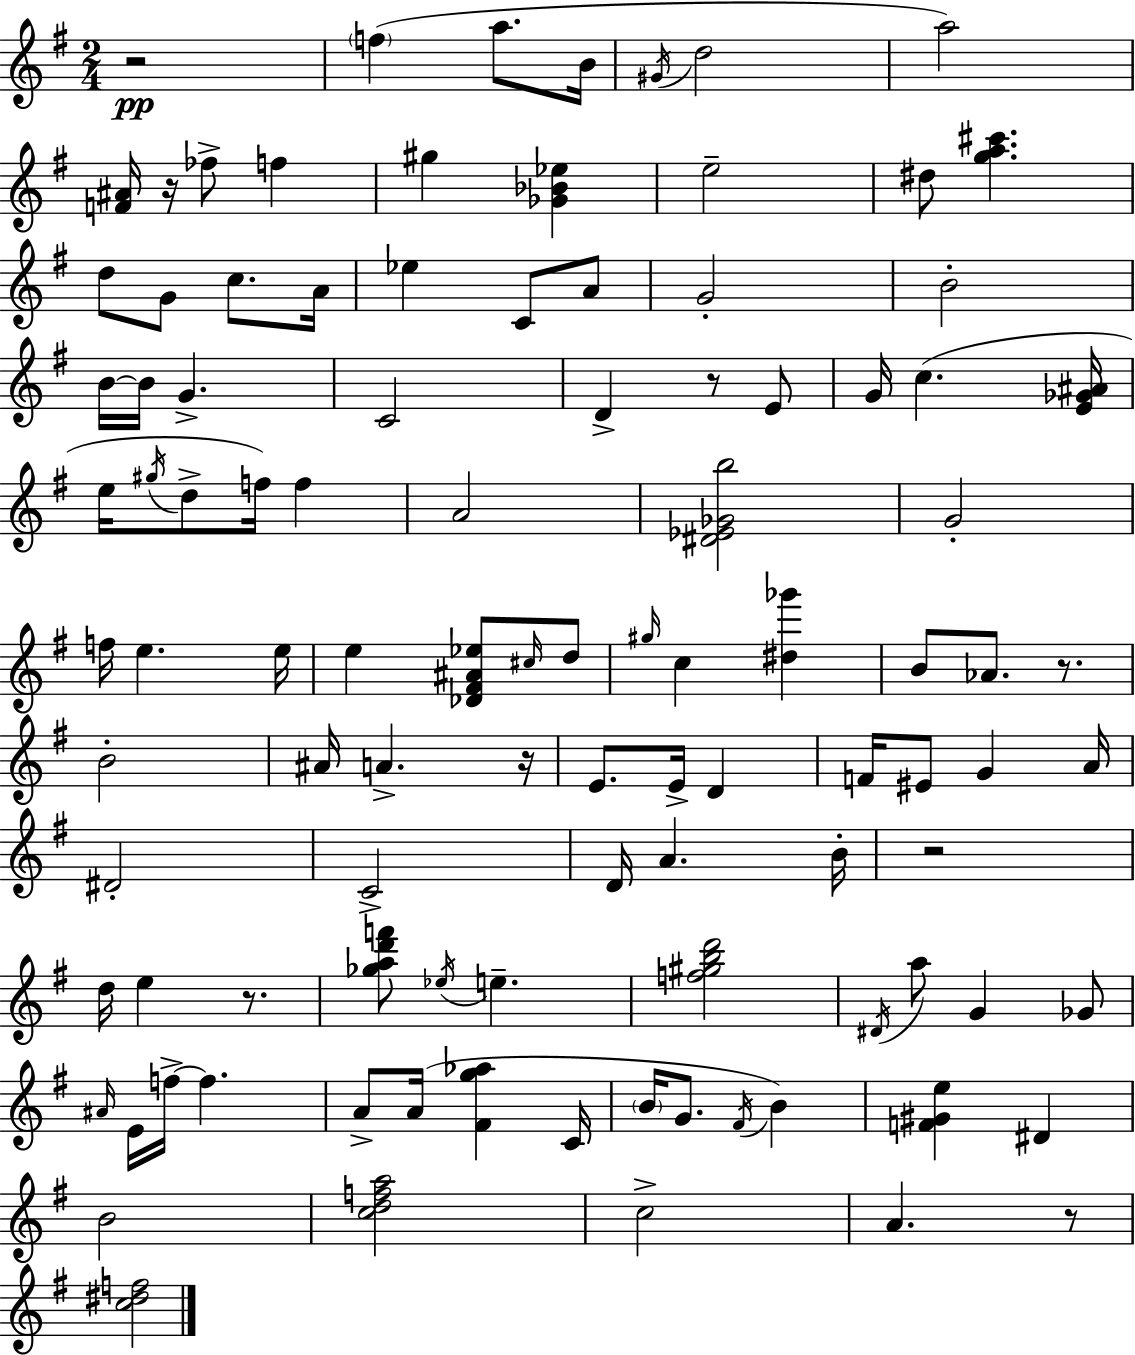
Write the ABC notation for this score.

X:1
T:
M:2/4
L:1/8
K:Em
!pp!z4 | (=f2 a3/2 B/2 | {/^G/2} d4 | a4) |
[=F^A]/2 z/2 !accent!_f =f2 | ^g2 [_G_B_e]2 | !tenuto!e4 | ^d [ga^c']3 |
d G c3/2 A/2 | _e2 C A | .G4 | .B4 |
B/2- B/2 !accent!G3 | C4 | !accent!D2 z E | G/2 (c3 [E_G^A]/2 |
e/2 {/^g/2} !accent!d =f/2) =f2 | A4 | [^D_E_Gb]4 | .G4 |
=f/2 e3 e/2 | e2 [_DF^A_e] {^c/2} =d | {^g/2} c2 [^d_g']2 | B _A3/2 z3/2 |
.B4 | ^A/2 !accent!=A3 z/2 | E3/2 !accent!E/2 D2 | =F/2 ^E G2 A/2 |
.^D4 | !accent!C4 | D/2 A3 .B/2 | z4 |
d/2 e2 z3/2 | [_gad'=f'] {/_e/2} !tenuto!=e3 | [=f^gbd']4 | {/^D/2} a G2 _G |
{^A/2} E/2 !accent!=f/2- =f3 | !accent!A (A/2 [Fg_a]2 C/2 | B/2 G3/2 {/F/2} B2) | [=F^Ge]2 ^D2 |
B4 | [cd=fa]4 | !accent!c4 | A3 z |
[c^d=f]4 |]